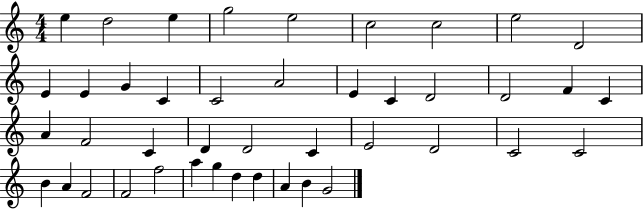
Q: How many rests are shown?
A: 0